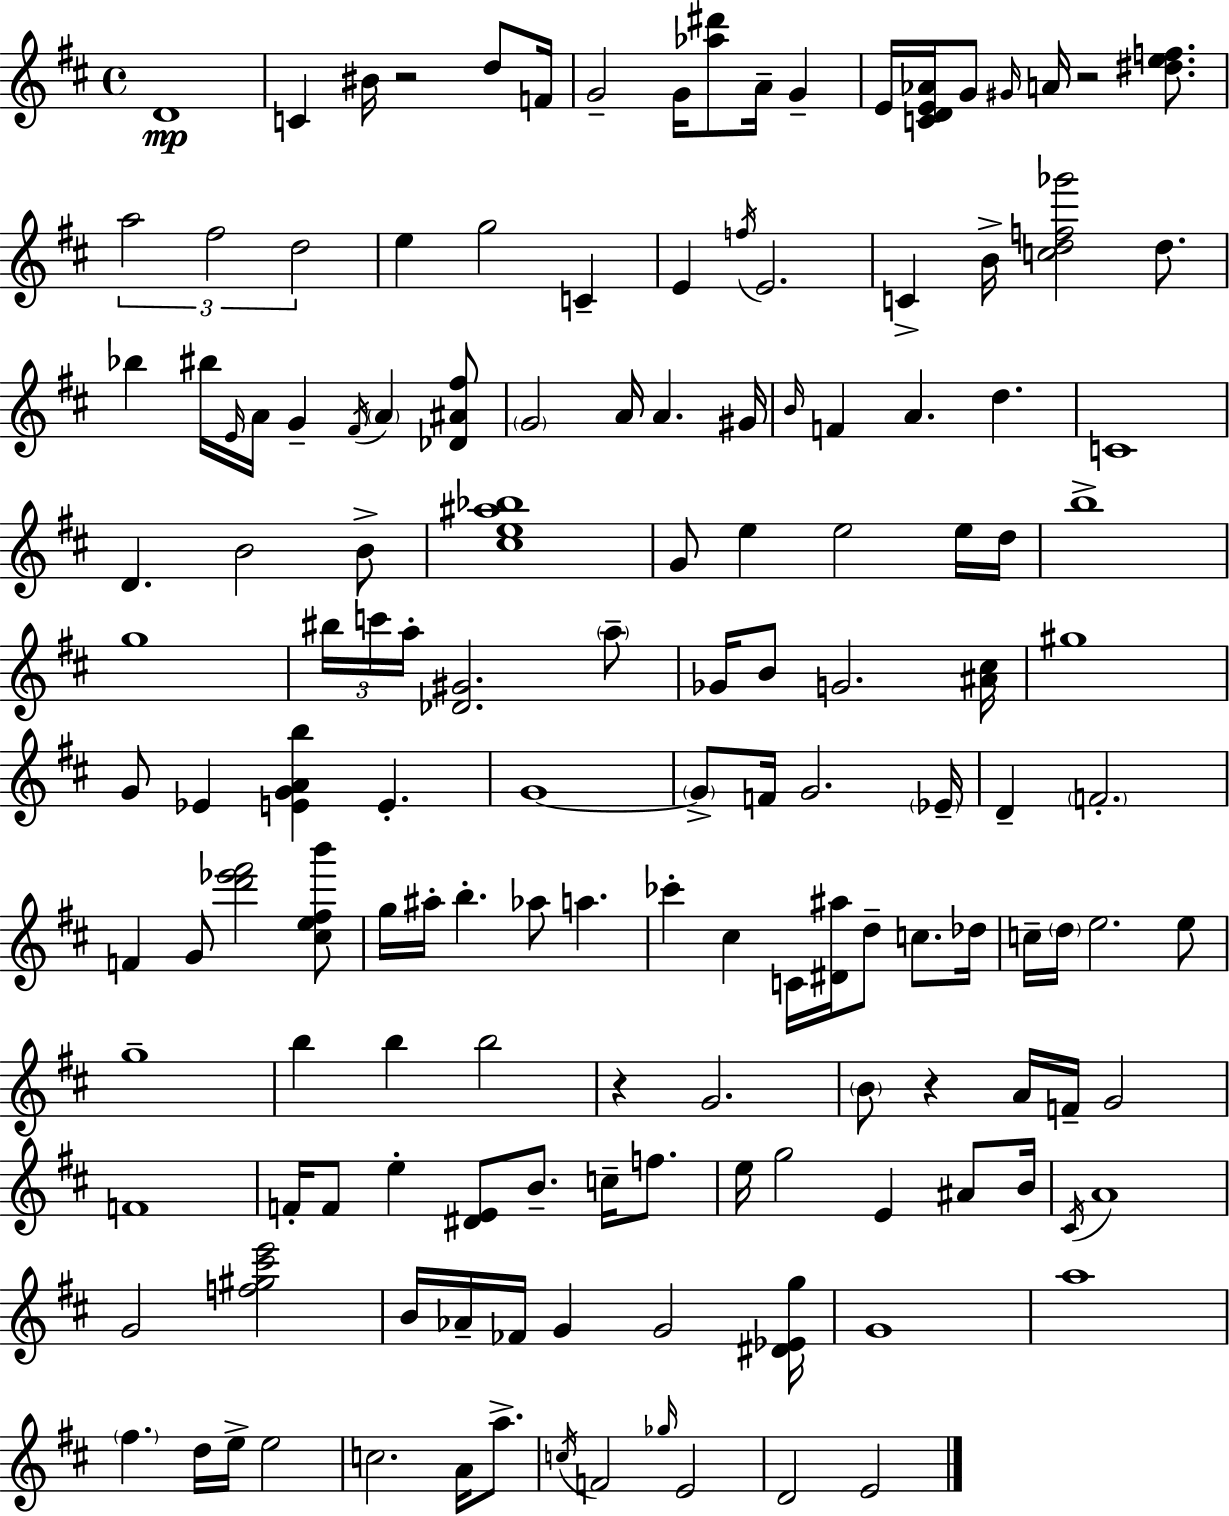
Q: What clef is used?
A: treble